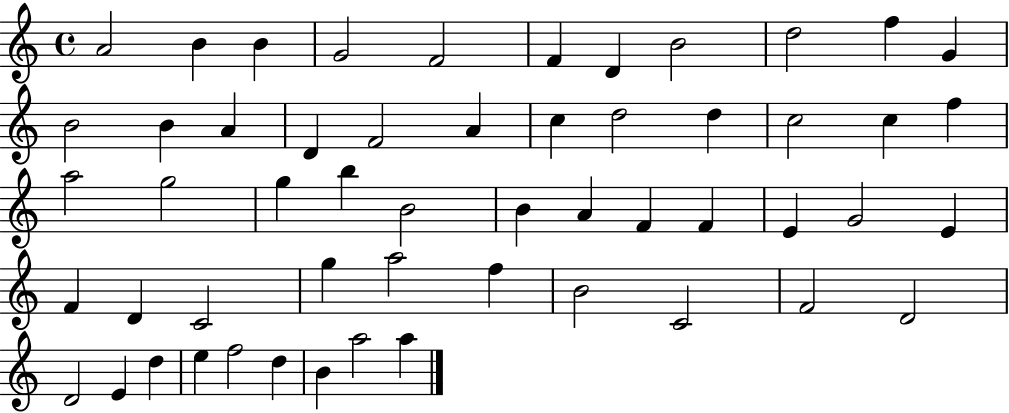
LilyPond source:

{
  \clef treble
  \time 4/4
  \defaultTimeSignature
  \key c \major
  a'2 b'4 b'4 | g'2 f'2 | f'4 d'4 b'2 | d''2 f''4 g'4 | \break b'2 b'4 a'4 | d'4 f'2 a'4 | c''4 d''2 d''4 | c''2 c''4 f''4 | \break a''2 g''2 | g''4 b''4 b'2 | b'4 a'4 f'4 f'4 | e'4 g'2 e'4 | \break f'4 d'4 c'2 | g''4 a''2 f''4 | b'2 c'2 | f'2 d'2 | \break d'2 e'4 d''4 | e''4 f''2 d''4 | b'4 a''2 a''4 | \bar "|."
}